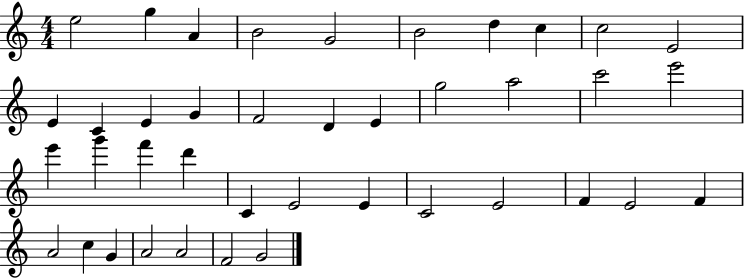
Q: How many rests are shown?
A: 0